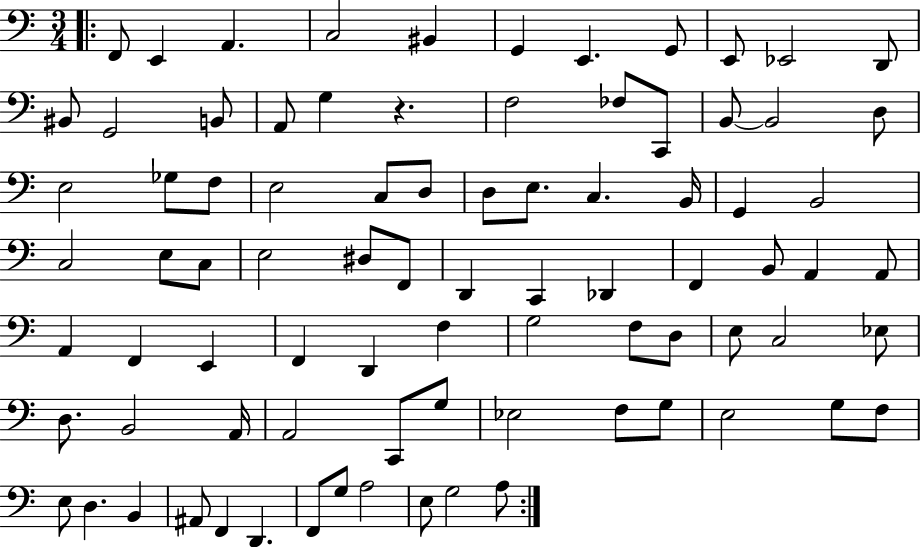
{
  \clef bass
  \numericTimeSignature
  \time 3/4
  \key c \major
  \repeat volta 2 { \bar ".|:" f,8 e,4 a,4. | c2 bis,4 | g,4 e,4. g,8 | e,8 ees,2 d,8 | \break bis,8 g,2 b,8 | a,8 g4 r4. | f2 fes8 c,8 | b,8~ b,2 d8 | \break e2 ges8 f8 | e2 c8 d8 | d8 e8. c4. b,16 | g,4 b,2 | \break c2 e8 c8 | e2 dis8 f,8 | d,4 c,4 des,4 | f,4 b,8 a,4 a,8 | \break a,4 f,4 e,4 | f,4 d,4 f4 | g2 f8 d8 | e8 c2 ees8 | \break d8. b,2 a,16 | a,2 c,8 g8 | ees2 f8 g8 | e2 g8 f8 | \break e8 d4. b,4 | ais,8 f,4 d,4. | f,8 g8 a2 | e8 g2 a8 | \break }
}